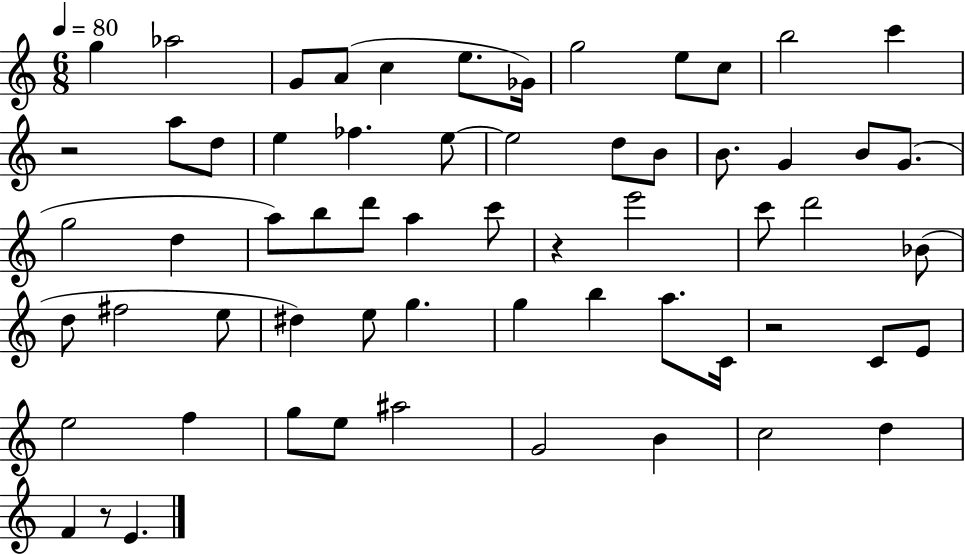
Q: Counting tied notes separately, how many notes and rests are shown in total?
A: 62